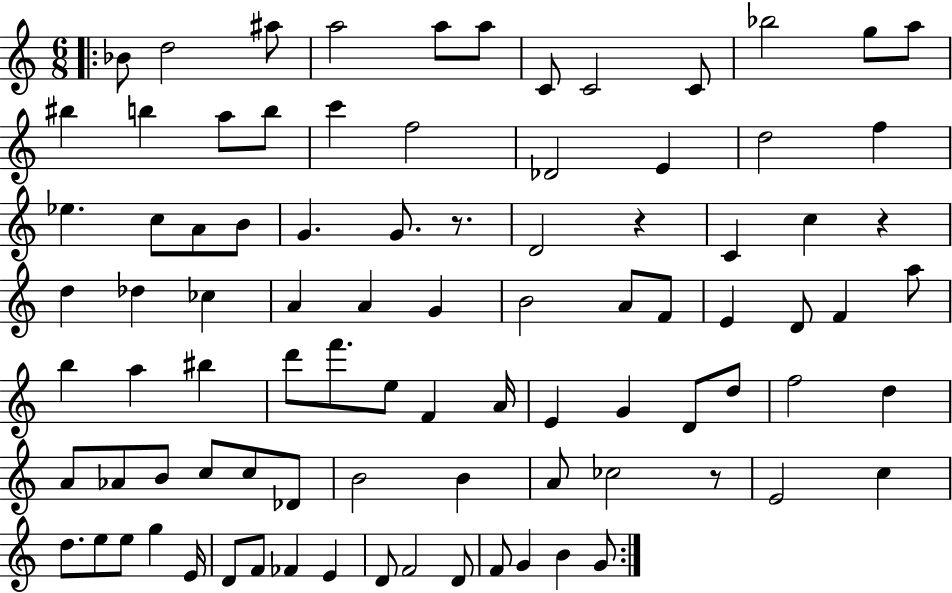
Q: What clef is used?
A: treble